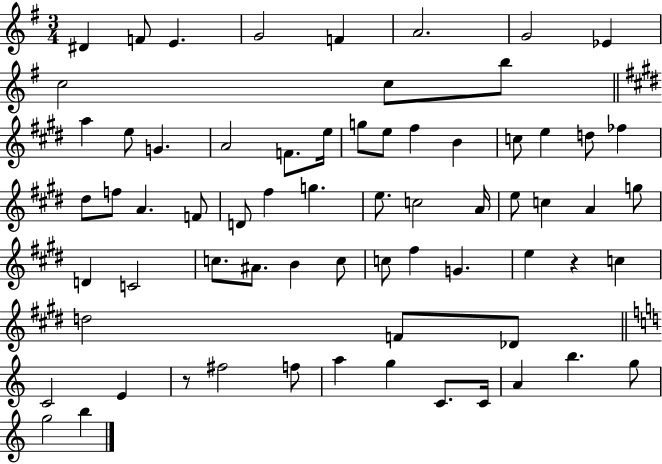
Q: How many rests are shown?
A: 2